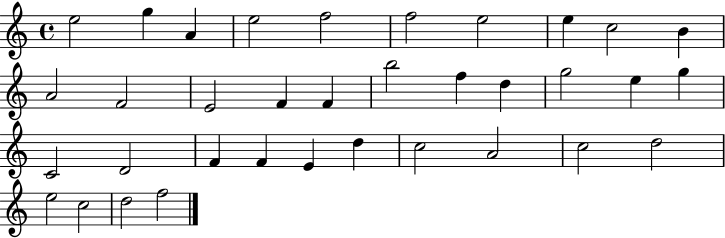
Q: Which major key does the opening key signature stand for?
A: C major